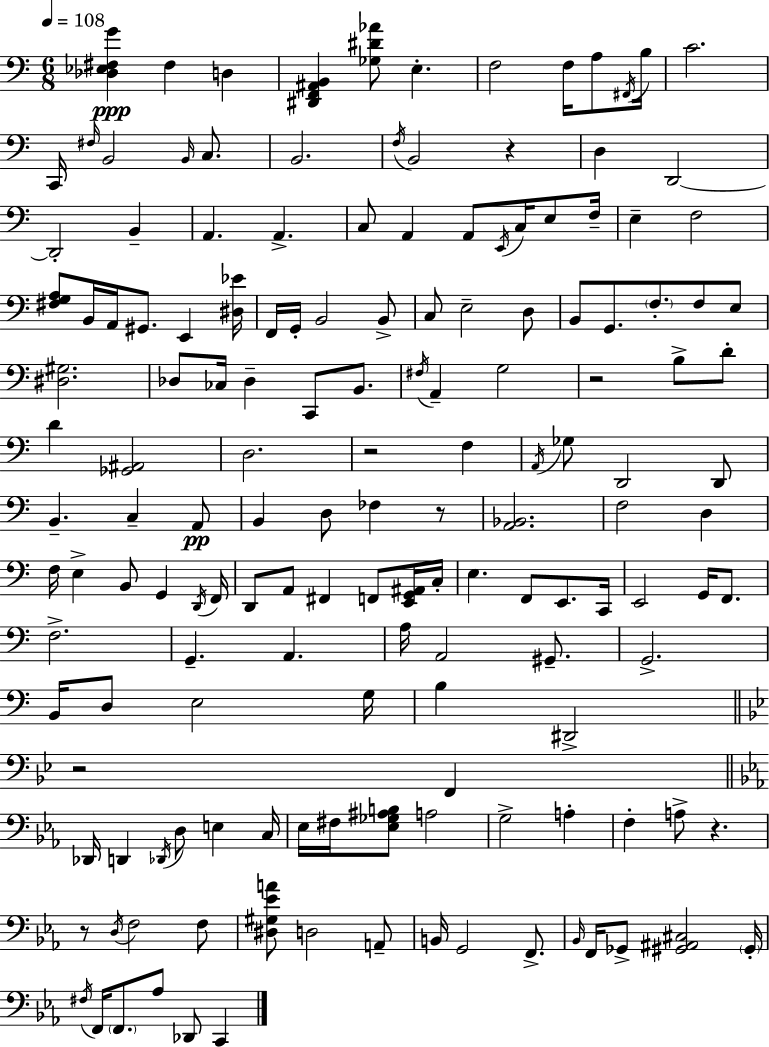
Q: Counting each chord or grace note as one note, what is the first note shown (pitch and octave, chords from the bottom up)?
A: [Db3,Eb3,F#3,G4]